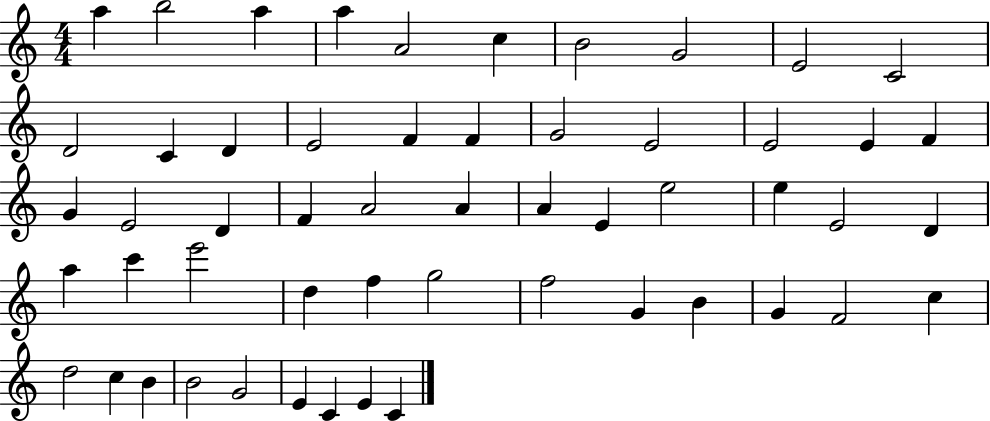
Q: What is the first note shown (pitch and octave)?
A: A5